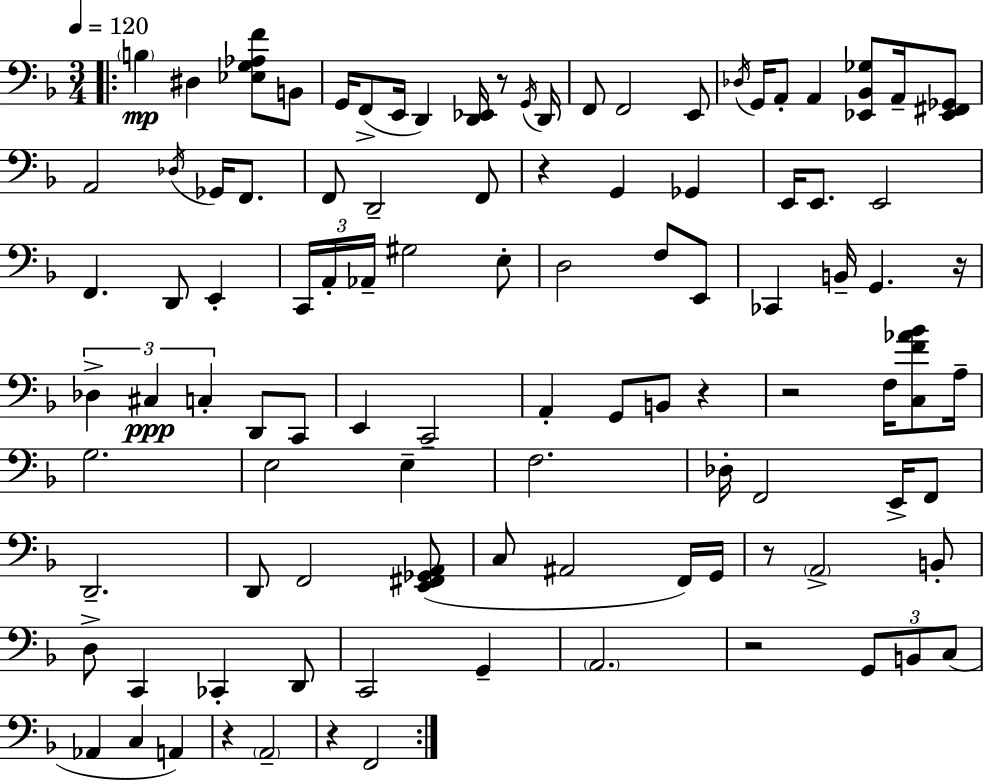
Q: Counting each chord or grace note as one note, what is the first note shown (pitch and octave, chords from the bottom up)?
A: B3